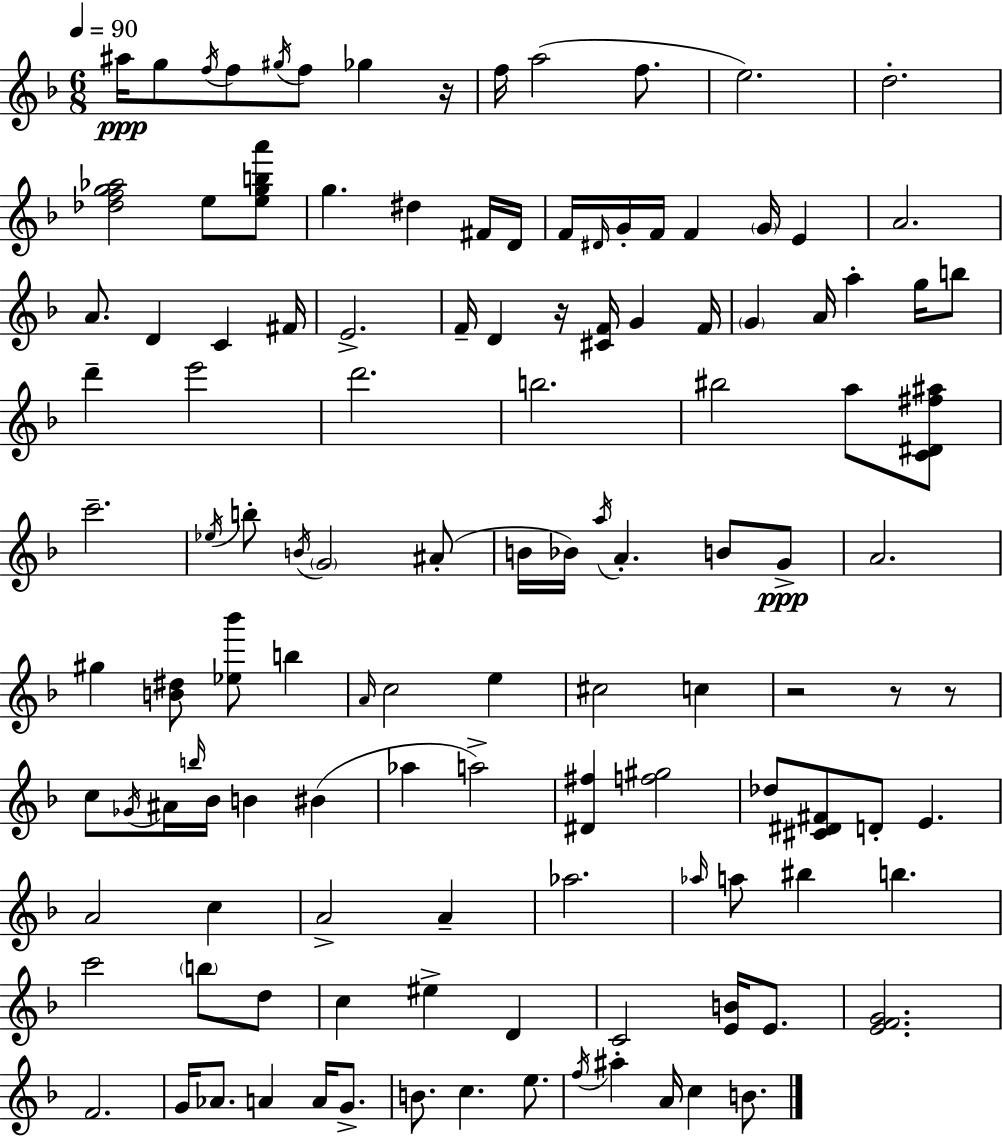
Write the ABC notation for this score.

X:1
T:
M:6/8
L:1/8
Q:1/4=90
K:F
!ppp!^a/2 g {/f/2} f {/^g/2} f _g2 z/2 | f/2 (a4 f3/2 | e6) | .d6 |
[_dfg_a]4 e [eg=b=a'] | g3 ^d2 ^F/2 =D/2 | F/2 {^D/2} .G/2 F/2 F2 G/2 E2 | A6 |
A3/2 D2 C2 ^F/2 | !accent!E6 | !tenuto!F/2 D2 z/2 [^CF]/2 G2 F/2 | G2 A/2 .a2 g/2 =b |
!tenuto!d'2 e'4 | d'6 | =b6 | ^b4 a [C^D^f^a] |
!tenuto!c'6 | {/_e/2} .=b {/=B/2} G4 (.^A | =B/2 _B/2) {/a/2} .A3 =B !ppp!!accent!G | A6 |
^g2 [=B^d] [_e_b'] =b2 | {A/2} c4 e2 | ^c4 =c2 | z4 z z |
c {/_G/2} ^A/2 {=b/2} _B/2 =B2 (^B2 | _a2 !accent!=a4) | [^D^f]2 [=f^g]4 | _d [^C^D^F] .=D E3 |
A4 c2 | !accent!A4 !tenuto!A2 | _a6 | {_a/2} =a ^b2 =b3 |
c'4 =b d | c2 !accent!^e2 D2 | C4 [E=B]/2 E3/2 | [EFG]6 |
F6 | G/2 _A3/2 =A2 =A/2 !accent!G3/2 | =B3/2 c3 e3/2 | {/f/2} .^a2 =A/2 c2 =B3/2 |]